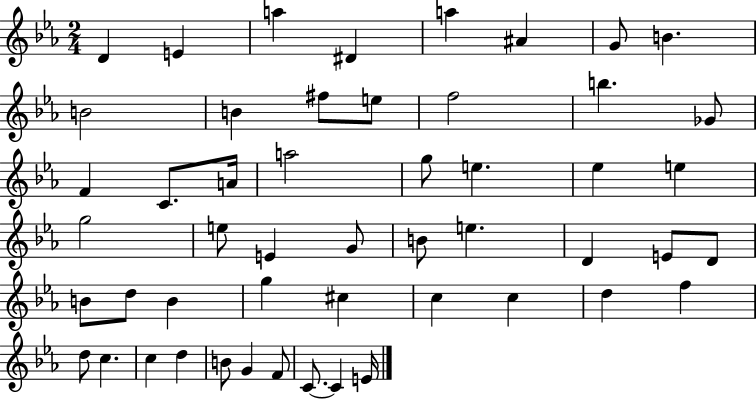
D4/q E4/q A5/q D#4/q A5/q A#4/q G4/e B4/q. B4/h B4/q F#5/e E5/e F5/h B5/q. Gb4/e F4/q C4/e. A4/s A5/h G5/e E5/q. Eb5/q E5/q G5/h E5/e E4/q G4/e B4/e E5/q. D4/q E4/e D4/e B4/e D5/e B4/q G5/q C#5/q C5/q C5/q D5/q F5/q D5/e C5/q. C5/q D5/q B4/e G4/q F4/e C4/e. C4/q E4/s